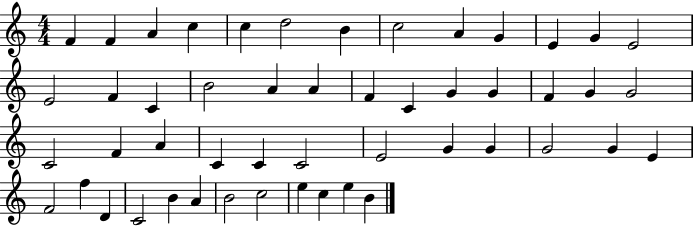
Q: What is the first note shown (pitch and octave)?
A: F4